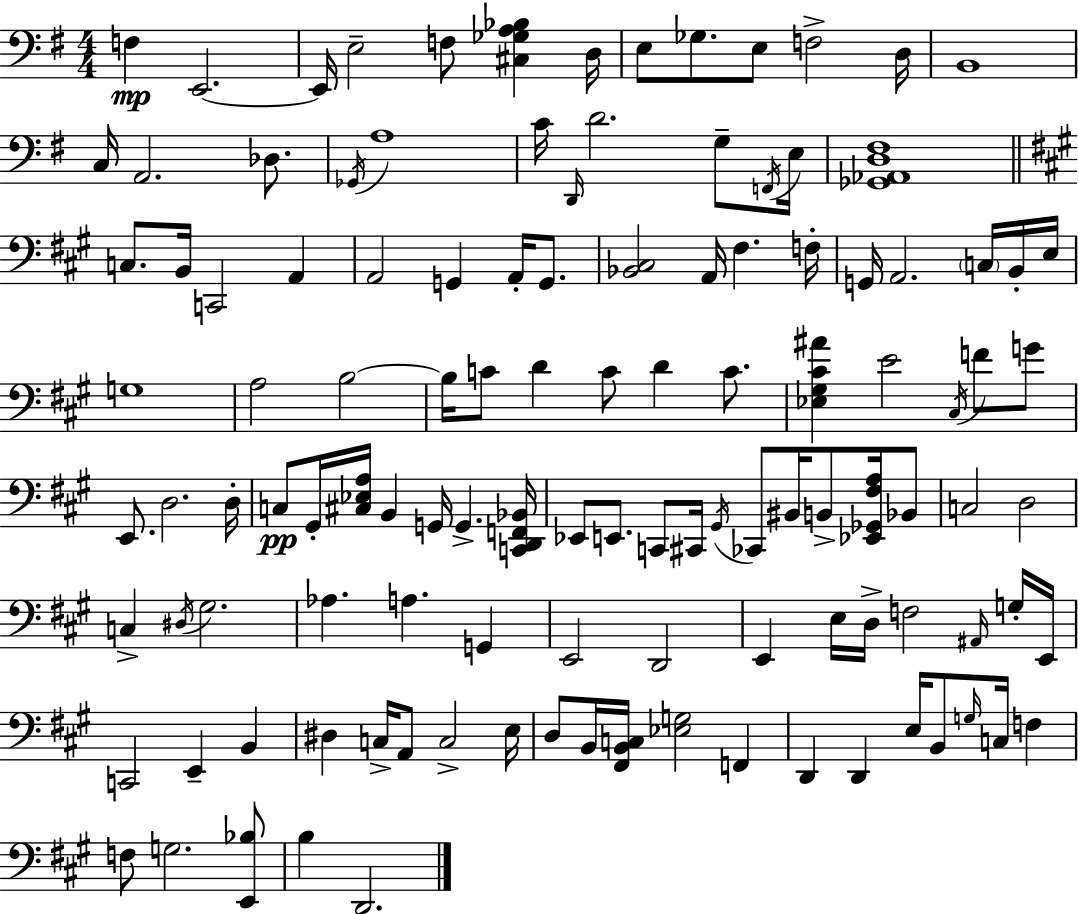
{
  \clef bass
  \numericTimeSignature
  \time 4/4
  \key g \major
  f4\mp e,2.~ | e,16 e2-- f8 <cis ges a bes>4 d16 | e8 ges8. e8 f2-> d16 | b,1 | \break c16 a,2. des8. | \acciaccatura { ges,16 } a1 | c'16 \grace { d,16 } d'2. g8-- \acciaccatura { f,16 } e16 | <ges, aes, d fis>1 | \break \bar "||" \break \key a \major c8. b,16 c,2 a,4 | a,2 g,4 a,16-. g,8. | <bes, cis>2 a,16 fis4. f16-. | g,16 a,2. \parenthesize c16 b,16-. e16 | \break g1 | a2 b2~ | b16 c'8 d'4 c'8 d'4 c'8. | <ees gis cis' ais'>4 e'2 \acciaccatura { cis16 } f'8 g'8 | \break e,8. d2. d16-. | c8\pp gis,16-. <cis ees a>16 b,4 g,16 g,4.-> <c, d, f, bes,>16 | ees,8 e,8. c,8 cis,16 \acciaccatura { gis,16 } ces,8 bis,16 b,8-> <ees, ges, fis a>16 bes,8 | c2 d2 | \break c4-> \acciaccatura { dis16 } gis2. | aes4. a4. g,4 | e,2 d,2 | e,4 e16 d16-> f2 \grace { ais,16 } g16-. e,16 | \break c,2 e,4-- b,4 | dis4 c16-> a,8 c2-> e16 | d8 b,16 <fis, b, c>16 <ees g>2 f,4 | d,4 d,4 e16 b,8 \grace { g16 } c16 f4 | \break f8 g2. <e, bes>8 | b4 d,2. | \bar "|."
}